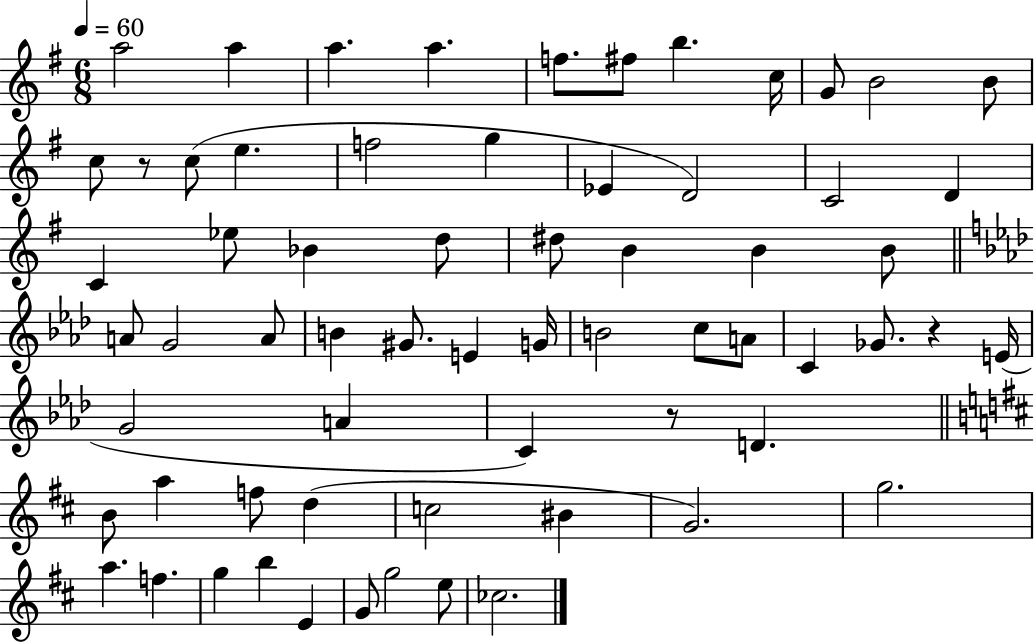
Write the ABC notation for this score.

X:1
T:
M:6/8
L:1/8
Q:1/4=60
K:G
a4 a2 | a3 a3 | =f3/2 ^f b3 c/2 | G B4 B |
c z (c e3 | =f4 g2 | _E2 D4) | C4 D2 |
C2 _e _B2 d | ^d B2 B2 B ||
K:Fm
=A G4 =A | =B2 ^G3/2 =E2 =G/2 | =B4 c =A | C2 _G3/2 z2 (=E/2 |
G4 =A2 | C2) z =D3 ||
K:D
B a2 =f (d2 | =c4 ^B2 | G6) | g6 |
a3 =f3 | g2 b2 E2 | G g4 e | _c6 |]